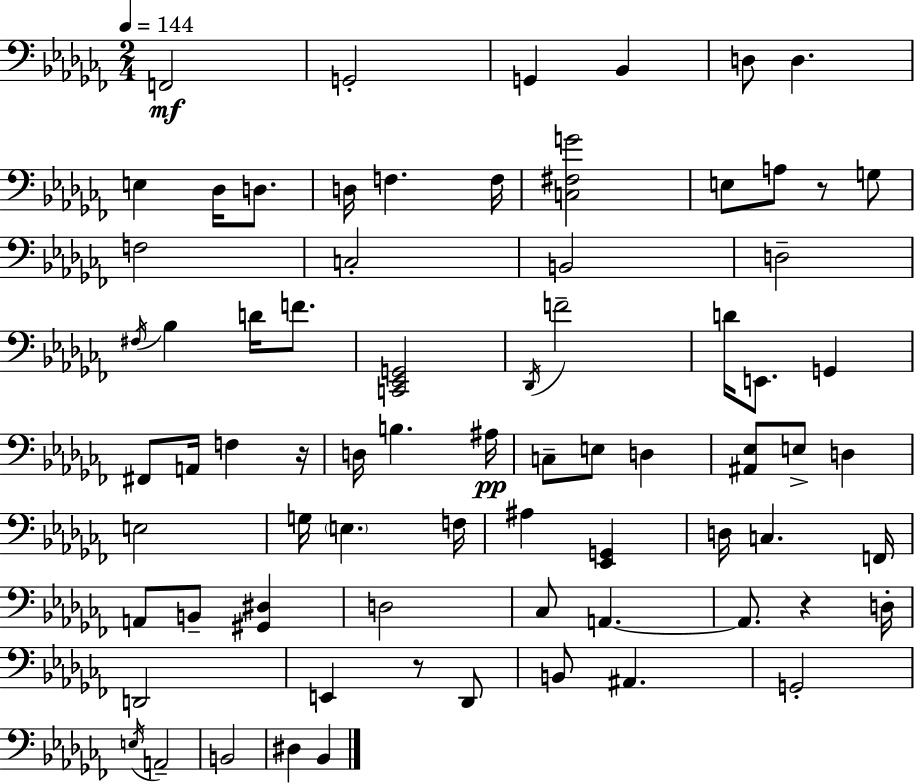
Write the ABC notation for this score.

X:1
T:
M:2/4
L:1/8
Q:1/4=144
K:Abm clef=bass
!mf!=F,,4 | .=G,,4 | =G,,2 B,,2 | =D, =D,3 |
=E,2 D,/2 =D,3/2 | =D,/2 =F,3 =F,/2 | [=C,^F,=G]4 | =E, =A, z =G, |
=F,4 | .=C,4 | =B,,4 | !tenuto!=D,4 |
{/^F,/2} B,2 =D/2 =F3/2 | [=C,,E,,=G,,]4 | {/D,,/2} !tenuto!=F4 | =D/2 =E,,3/2 =G,,2 |
^F,, =A,,/2 =F,2 z/2 | =D,/2 =B,3 !pp!^A,/2 | !tenuto!=C, =E, =D,2 | [^A,,E,] !accent!=E, =D,2 |
=E,4 | =G,/2 =E,3 =F,/2 | ^A,2 [E,,=G,,]2 | =D,/2 =C,3 =F,,/2 |
=A,, !tenuto!=B,, [^G,,^D,]2 | =D,4 | C, =A,,3- | =A,,3/2 z2 .=D,/2 |
=D,,4 | =E,,2 z D,, | =B,, ^A,,3 | .=G,,4 |
{/=E,/2} !tenuto!=A,,4 | =B,,4 | ^D,2 B,,2 |]